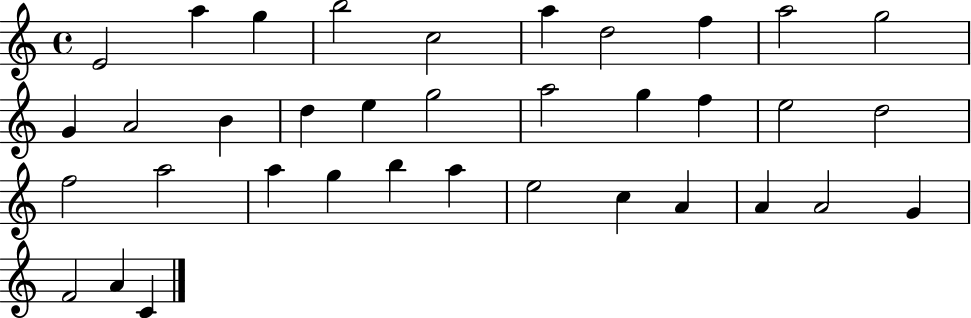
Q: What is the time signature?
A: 4/4